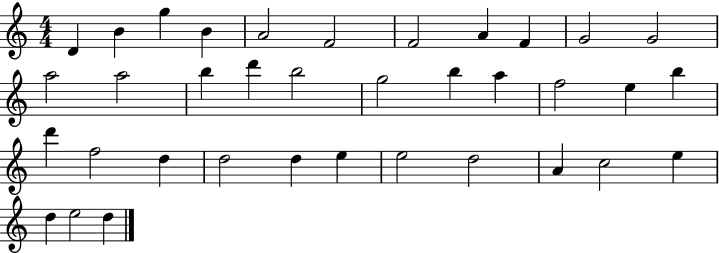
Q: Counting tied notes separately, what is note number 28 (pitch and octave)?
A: E5